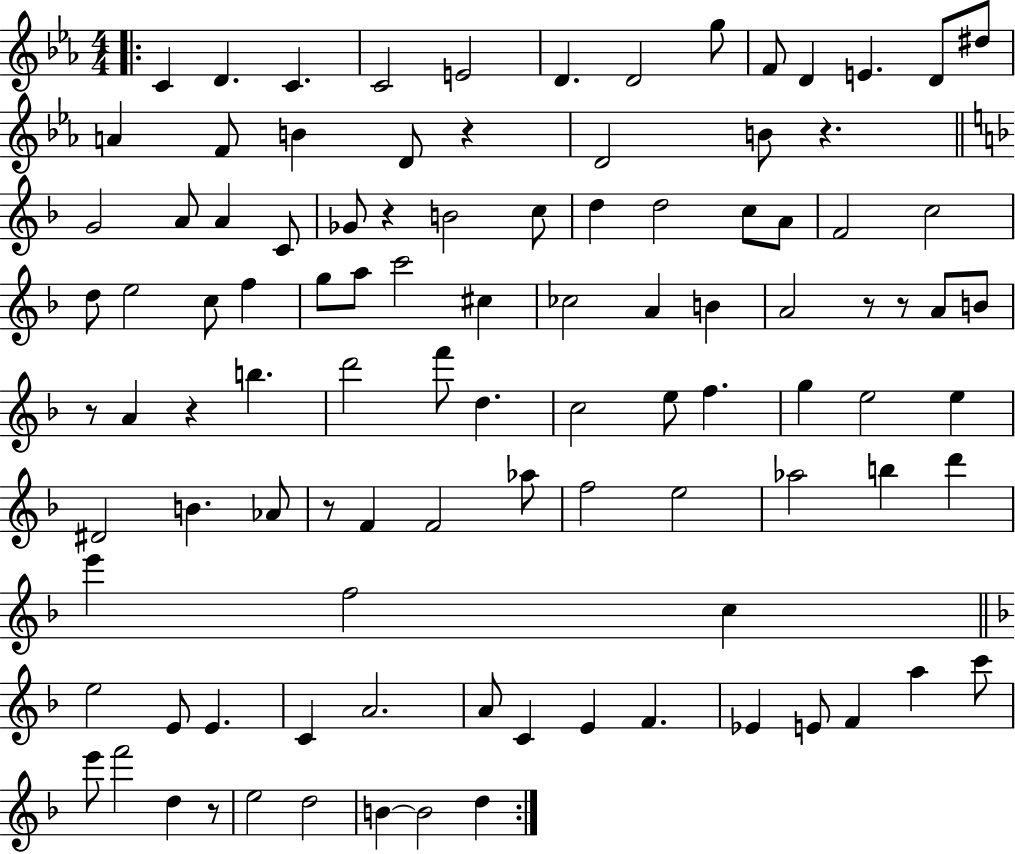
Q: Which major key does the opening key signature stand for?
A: Eb major